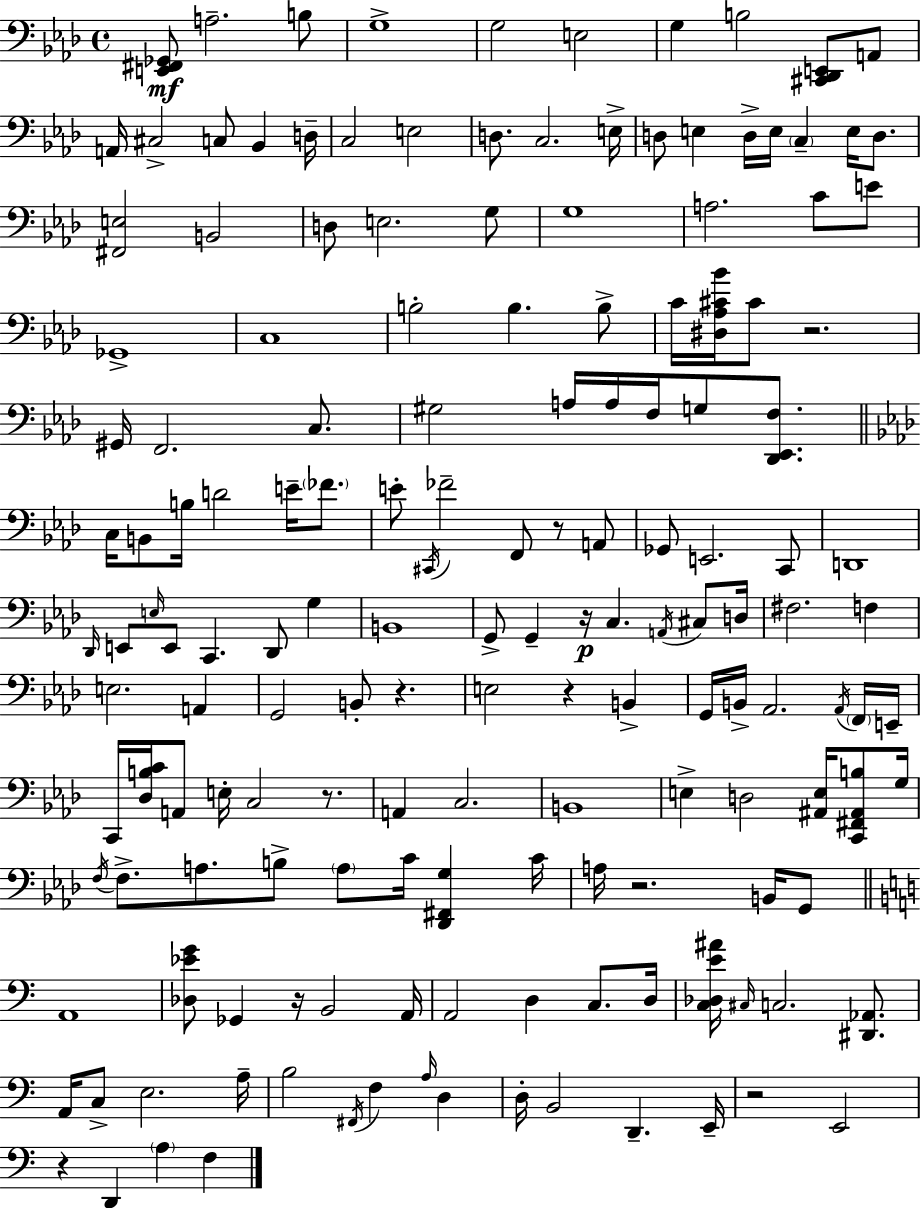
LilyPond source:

{
  \clef bass
  \time 4/4
  \defaultTimeSignature
  \key f \minor
  <e, fis, ges,>8\mf a2.-- b8 | g1-> | g2 e2 | g4 b2 <cis, des, e,>8 a,8 | \break a,16 cis2-> c8 bes,4 d16-- | c2 e2 | d8. c2. e16-> | d8 e4 d16-> e16 \parenthesize c4-- e16 d8. | \break <fis, e>2 b,2 | d8 e2. g8 | g1 | a2. c'8 e'8 | \break ges,1-> | c1 | b2-. b4. b8-> | c'16 <dis aes cis' bes'>16 cis'8 r2. | \break gis,16 f,2. c8. | gis2 a16 a16 f16 g8 <des, ees, f>8. | \bar "||" \break \key f \minor c16 b,8 b16 d'2 e'16-- \parenthesize fes'8. | e'8-. \acciaccatura { cis,16 } fes'2-- f,8 r8 a,8 | ges,8 e,2. c,8 | d,1 | \break \grace { des,16 } e,8 \grace { e16 } e,8 c,4. des,8 g4 | b,1 | g,8-> g,4-- r16\p c4. \acciaccatura { a,16 } cis8 d16 | fis2. f4 | \break e2. a,4 | g,2 b,8-. r4. | e2 r4 b,4-> | g,16 b,16-> aes,2. \acciaccatura { aes,16 } \parenthesize f,16 e,16-- | \break c,16 <des b c'>16 a,8 e16-. c2 r8. | a,4 c2. | b,1 | e4-> d2 <ais, e>16 <c, fis, ais, b>8 g16 | \break \acciaccatura { f16 } f8.-> a8. b8-> \parenthesize a8 c'16 <des, fis, g>4 c'16 | a16 r2. b,16 g,8 | \bar "||" \break \key c \major a,1 | <des ees' g'>8 ges,4 r16 b,2 a,16 | a,2 d4 c8. d16 | <c des e' ais'>16 \grace { cis16 } c2. <dis, aes,>8. | \break a,16 c8-> e2. a16-- | b2 \acciaccatura { fis,16 } f4 \grace { a16 } d4 | d16-. b,2 d,4.-- e,16-- | r2 e,2 | \break r4 d,4 \parenthesize a4 f4 | \bar "|."
}